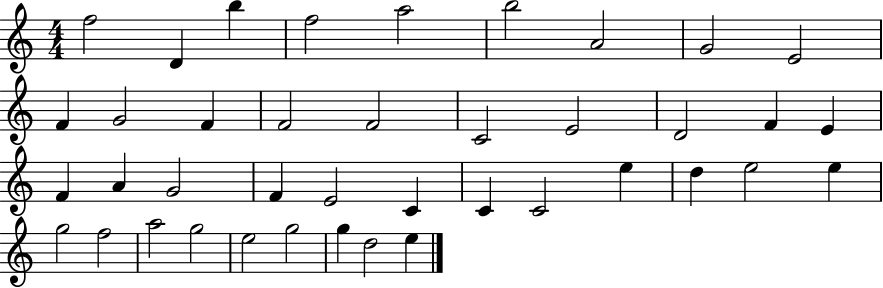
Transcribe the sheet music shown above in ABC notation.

X:1
T:
M:4/4
L:1/8
K:C
f4 D2 b2 | f4 a4 | b4 A4 | G4 E4 |
F2 G4 F2 | F4 F4 | C4 E4 | D4 F2 E2 |
F2 A2 G4 | F2 E4 C2 | C2 C4 e2 | d2 e4 e2 |
g4 f4 | a4 g4 | e4 g4 | g2 d4 e2 |]